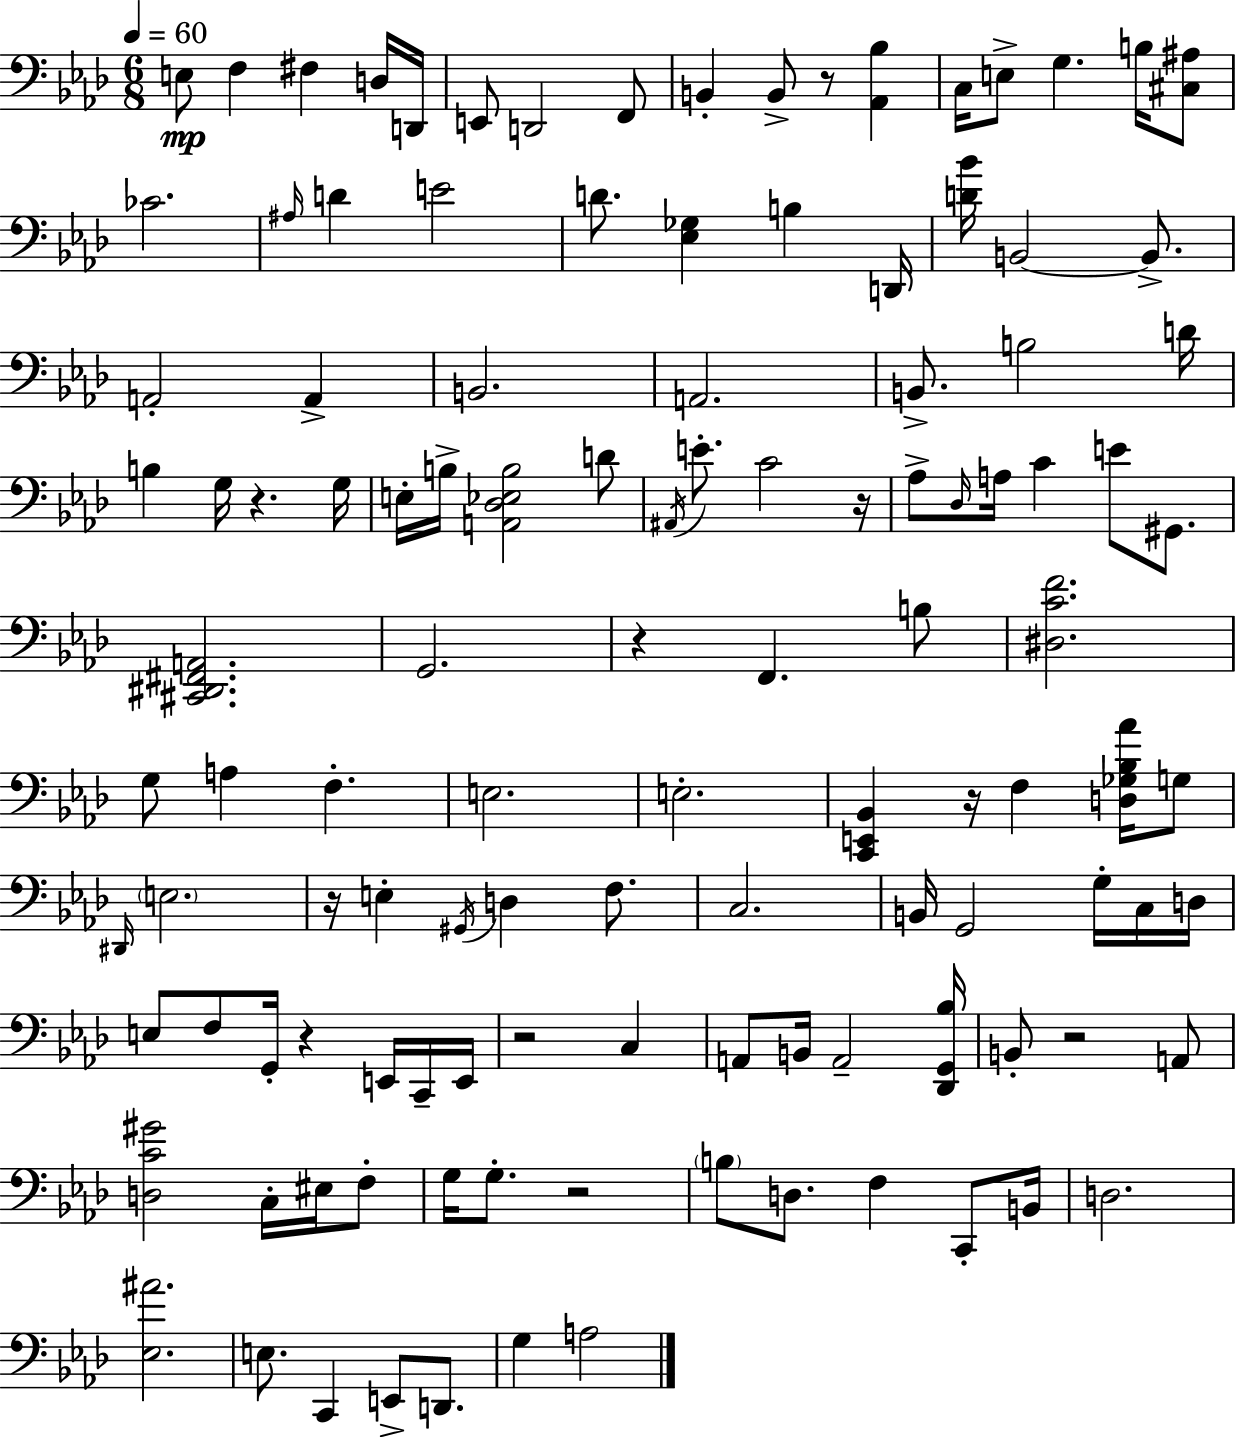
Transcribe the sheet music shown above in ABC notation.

X:1
T:
M:6/8
L:1/8
Q:1/4=60
K:Ab clef=bass
!mp!=E, F,2 ^F,2 =D,/2 =D,,/2 | =E,, =D,,4 F,, | .=B,,2 !accent!=B,, z [A,,_B,]2 | C,/2 !accent!=E, G,3 =B,/2 [^C,^A,] |
_C6 | {^A,/2} =D2 =E4 | =D3/2 [E,_G,]2 =B,2 =D,,/2 | [=DB]/2 =B,,4- !accent!=B,,3/2 |
.=A,,4 !accent!=A,,2 | =B,,6 | =A,,6 | !accent!=B,,3/2 =B,4 =D/2 |
=B,2 G,/2 z3 G,/2 | .=E,/2 !accent!=B,/2 [=A,,D,_E,=B,]4 =D | {/^A,,/2} .=E3/2 C4 z/2 | !accent!A, {D,/2} =A,/2 C2 =E ^G,,3/2 |
[^C,,^D,,^F,,=A,,]6 | G,,6 | z2 F,,3 =B, | [^D,CF]6 |
G, =A,2 .F,3 | =E,6 | .=E,6 | [C,,=E,,B,,]2 z/2 F,2 [=D,_G,B,A]/2 =G, |
{^D,,/2} =E,6 | z/2 .=E,2 {/^G,,/2} =D,2 F,3/2 | C,6 | =B,,/2 G,,4 .G,/2 C,/2 =D,/2 |
=E, F, .G,,/2 z2 =E,,/2 !tenuto!C,,/2 =E,,/2 | z4 C,2 | =A,, =B,,/2 !tenuto!=A,,4 [D,,G,,_B,]/2 | .=B,, z4 =A,, |
[=D,C^G]4 .C,/2 ^E,/2 .F, | G,/2 .G,3/2 z4 | =B, =D,3/2 F,2 .C,, =B,,/2 | =D,6 |
[E,^A]6 | =E,3/2 C,,2 !accent!=E,, =D,,3/2 | G,2 =A,4 |]